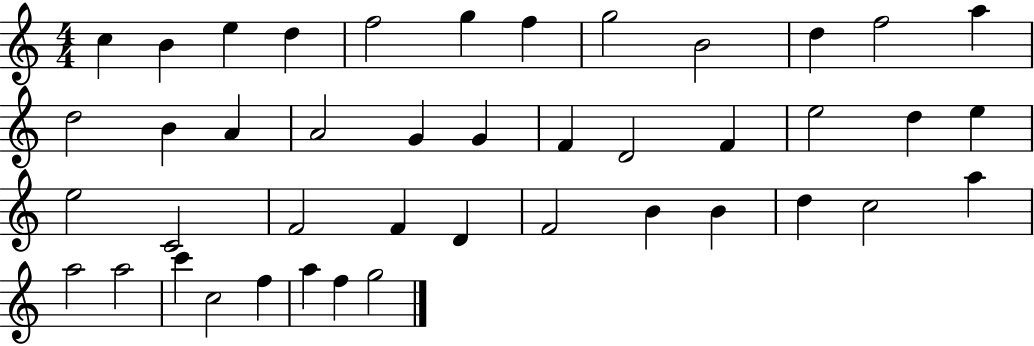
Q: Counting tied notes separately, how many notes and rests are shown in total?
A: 43